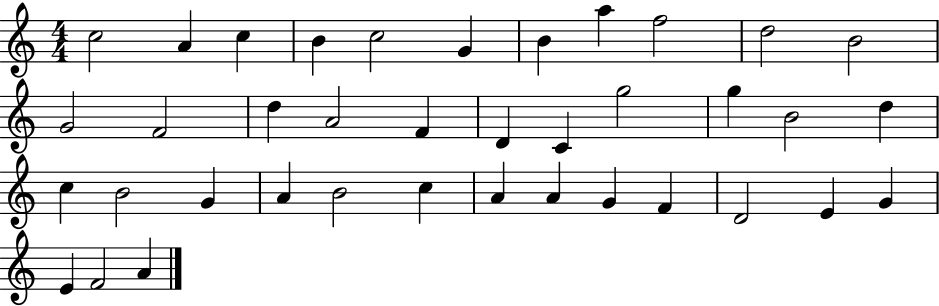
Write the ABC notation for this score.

X:1
T:
M:4/4
L:1/8
K:C
c4 A2 c2 | B2 c4 G2 | B2 a2 f4 | d4 B4 |
G4 F4 | d2 A4 F2 | D2 C2 g4 | g2 B4 d2 |
c2 B4 G2 | A2 B4 c2 | A2 A2 G2 F2 | D4 E2 G2 |
E2 F4 A2 |]